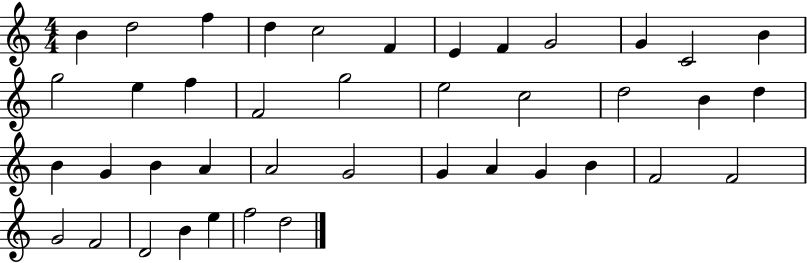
B4/q D5/h F5/q D5/q C5/h F4/q E4/q F4/q G4/h G4/q C4/h B4/q G5/h E5/q F5/q F4/h G5/h E5/h C5/h D5/h B4/q D5/q B4/q G4/q B4/q A4/q A4/h G4/h G4/q A4/q G4/q B4/q F4/h F4/h G4/h F4/h D4/h B4/q E5/q F5/h D5/h